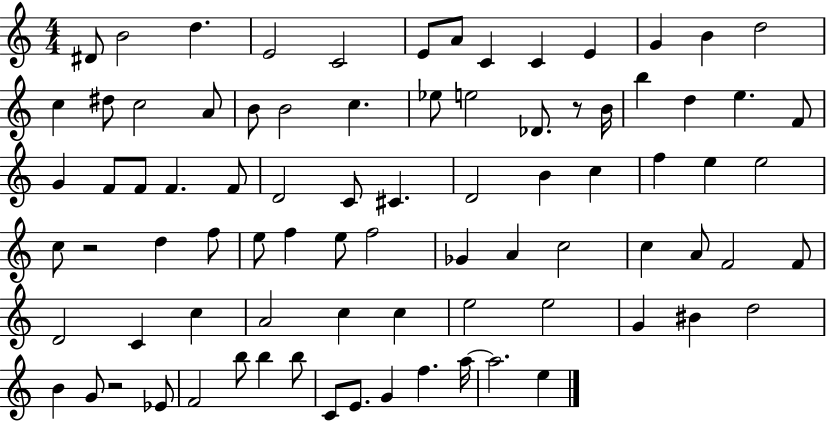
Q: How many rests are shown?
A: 3